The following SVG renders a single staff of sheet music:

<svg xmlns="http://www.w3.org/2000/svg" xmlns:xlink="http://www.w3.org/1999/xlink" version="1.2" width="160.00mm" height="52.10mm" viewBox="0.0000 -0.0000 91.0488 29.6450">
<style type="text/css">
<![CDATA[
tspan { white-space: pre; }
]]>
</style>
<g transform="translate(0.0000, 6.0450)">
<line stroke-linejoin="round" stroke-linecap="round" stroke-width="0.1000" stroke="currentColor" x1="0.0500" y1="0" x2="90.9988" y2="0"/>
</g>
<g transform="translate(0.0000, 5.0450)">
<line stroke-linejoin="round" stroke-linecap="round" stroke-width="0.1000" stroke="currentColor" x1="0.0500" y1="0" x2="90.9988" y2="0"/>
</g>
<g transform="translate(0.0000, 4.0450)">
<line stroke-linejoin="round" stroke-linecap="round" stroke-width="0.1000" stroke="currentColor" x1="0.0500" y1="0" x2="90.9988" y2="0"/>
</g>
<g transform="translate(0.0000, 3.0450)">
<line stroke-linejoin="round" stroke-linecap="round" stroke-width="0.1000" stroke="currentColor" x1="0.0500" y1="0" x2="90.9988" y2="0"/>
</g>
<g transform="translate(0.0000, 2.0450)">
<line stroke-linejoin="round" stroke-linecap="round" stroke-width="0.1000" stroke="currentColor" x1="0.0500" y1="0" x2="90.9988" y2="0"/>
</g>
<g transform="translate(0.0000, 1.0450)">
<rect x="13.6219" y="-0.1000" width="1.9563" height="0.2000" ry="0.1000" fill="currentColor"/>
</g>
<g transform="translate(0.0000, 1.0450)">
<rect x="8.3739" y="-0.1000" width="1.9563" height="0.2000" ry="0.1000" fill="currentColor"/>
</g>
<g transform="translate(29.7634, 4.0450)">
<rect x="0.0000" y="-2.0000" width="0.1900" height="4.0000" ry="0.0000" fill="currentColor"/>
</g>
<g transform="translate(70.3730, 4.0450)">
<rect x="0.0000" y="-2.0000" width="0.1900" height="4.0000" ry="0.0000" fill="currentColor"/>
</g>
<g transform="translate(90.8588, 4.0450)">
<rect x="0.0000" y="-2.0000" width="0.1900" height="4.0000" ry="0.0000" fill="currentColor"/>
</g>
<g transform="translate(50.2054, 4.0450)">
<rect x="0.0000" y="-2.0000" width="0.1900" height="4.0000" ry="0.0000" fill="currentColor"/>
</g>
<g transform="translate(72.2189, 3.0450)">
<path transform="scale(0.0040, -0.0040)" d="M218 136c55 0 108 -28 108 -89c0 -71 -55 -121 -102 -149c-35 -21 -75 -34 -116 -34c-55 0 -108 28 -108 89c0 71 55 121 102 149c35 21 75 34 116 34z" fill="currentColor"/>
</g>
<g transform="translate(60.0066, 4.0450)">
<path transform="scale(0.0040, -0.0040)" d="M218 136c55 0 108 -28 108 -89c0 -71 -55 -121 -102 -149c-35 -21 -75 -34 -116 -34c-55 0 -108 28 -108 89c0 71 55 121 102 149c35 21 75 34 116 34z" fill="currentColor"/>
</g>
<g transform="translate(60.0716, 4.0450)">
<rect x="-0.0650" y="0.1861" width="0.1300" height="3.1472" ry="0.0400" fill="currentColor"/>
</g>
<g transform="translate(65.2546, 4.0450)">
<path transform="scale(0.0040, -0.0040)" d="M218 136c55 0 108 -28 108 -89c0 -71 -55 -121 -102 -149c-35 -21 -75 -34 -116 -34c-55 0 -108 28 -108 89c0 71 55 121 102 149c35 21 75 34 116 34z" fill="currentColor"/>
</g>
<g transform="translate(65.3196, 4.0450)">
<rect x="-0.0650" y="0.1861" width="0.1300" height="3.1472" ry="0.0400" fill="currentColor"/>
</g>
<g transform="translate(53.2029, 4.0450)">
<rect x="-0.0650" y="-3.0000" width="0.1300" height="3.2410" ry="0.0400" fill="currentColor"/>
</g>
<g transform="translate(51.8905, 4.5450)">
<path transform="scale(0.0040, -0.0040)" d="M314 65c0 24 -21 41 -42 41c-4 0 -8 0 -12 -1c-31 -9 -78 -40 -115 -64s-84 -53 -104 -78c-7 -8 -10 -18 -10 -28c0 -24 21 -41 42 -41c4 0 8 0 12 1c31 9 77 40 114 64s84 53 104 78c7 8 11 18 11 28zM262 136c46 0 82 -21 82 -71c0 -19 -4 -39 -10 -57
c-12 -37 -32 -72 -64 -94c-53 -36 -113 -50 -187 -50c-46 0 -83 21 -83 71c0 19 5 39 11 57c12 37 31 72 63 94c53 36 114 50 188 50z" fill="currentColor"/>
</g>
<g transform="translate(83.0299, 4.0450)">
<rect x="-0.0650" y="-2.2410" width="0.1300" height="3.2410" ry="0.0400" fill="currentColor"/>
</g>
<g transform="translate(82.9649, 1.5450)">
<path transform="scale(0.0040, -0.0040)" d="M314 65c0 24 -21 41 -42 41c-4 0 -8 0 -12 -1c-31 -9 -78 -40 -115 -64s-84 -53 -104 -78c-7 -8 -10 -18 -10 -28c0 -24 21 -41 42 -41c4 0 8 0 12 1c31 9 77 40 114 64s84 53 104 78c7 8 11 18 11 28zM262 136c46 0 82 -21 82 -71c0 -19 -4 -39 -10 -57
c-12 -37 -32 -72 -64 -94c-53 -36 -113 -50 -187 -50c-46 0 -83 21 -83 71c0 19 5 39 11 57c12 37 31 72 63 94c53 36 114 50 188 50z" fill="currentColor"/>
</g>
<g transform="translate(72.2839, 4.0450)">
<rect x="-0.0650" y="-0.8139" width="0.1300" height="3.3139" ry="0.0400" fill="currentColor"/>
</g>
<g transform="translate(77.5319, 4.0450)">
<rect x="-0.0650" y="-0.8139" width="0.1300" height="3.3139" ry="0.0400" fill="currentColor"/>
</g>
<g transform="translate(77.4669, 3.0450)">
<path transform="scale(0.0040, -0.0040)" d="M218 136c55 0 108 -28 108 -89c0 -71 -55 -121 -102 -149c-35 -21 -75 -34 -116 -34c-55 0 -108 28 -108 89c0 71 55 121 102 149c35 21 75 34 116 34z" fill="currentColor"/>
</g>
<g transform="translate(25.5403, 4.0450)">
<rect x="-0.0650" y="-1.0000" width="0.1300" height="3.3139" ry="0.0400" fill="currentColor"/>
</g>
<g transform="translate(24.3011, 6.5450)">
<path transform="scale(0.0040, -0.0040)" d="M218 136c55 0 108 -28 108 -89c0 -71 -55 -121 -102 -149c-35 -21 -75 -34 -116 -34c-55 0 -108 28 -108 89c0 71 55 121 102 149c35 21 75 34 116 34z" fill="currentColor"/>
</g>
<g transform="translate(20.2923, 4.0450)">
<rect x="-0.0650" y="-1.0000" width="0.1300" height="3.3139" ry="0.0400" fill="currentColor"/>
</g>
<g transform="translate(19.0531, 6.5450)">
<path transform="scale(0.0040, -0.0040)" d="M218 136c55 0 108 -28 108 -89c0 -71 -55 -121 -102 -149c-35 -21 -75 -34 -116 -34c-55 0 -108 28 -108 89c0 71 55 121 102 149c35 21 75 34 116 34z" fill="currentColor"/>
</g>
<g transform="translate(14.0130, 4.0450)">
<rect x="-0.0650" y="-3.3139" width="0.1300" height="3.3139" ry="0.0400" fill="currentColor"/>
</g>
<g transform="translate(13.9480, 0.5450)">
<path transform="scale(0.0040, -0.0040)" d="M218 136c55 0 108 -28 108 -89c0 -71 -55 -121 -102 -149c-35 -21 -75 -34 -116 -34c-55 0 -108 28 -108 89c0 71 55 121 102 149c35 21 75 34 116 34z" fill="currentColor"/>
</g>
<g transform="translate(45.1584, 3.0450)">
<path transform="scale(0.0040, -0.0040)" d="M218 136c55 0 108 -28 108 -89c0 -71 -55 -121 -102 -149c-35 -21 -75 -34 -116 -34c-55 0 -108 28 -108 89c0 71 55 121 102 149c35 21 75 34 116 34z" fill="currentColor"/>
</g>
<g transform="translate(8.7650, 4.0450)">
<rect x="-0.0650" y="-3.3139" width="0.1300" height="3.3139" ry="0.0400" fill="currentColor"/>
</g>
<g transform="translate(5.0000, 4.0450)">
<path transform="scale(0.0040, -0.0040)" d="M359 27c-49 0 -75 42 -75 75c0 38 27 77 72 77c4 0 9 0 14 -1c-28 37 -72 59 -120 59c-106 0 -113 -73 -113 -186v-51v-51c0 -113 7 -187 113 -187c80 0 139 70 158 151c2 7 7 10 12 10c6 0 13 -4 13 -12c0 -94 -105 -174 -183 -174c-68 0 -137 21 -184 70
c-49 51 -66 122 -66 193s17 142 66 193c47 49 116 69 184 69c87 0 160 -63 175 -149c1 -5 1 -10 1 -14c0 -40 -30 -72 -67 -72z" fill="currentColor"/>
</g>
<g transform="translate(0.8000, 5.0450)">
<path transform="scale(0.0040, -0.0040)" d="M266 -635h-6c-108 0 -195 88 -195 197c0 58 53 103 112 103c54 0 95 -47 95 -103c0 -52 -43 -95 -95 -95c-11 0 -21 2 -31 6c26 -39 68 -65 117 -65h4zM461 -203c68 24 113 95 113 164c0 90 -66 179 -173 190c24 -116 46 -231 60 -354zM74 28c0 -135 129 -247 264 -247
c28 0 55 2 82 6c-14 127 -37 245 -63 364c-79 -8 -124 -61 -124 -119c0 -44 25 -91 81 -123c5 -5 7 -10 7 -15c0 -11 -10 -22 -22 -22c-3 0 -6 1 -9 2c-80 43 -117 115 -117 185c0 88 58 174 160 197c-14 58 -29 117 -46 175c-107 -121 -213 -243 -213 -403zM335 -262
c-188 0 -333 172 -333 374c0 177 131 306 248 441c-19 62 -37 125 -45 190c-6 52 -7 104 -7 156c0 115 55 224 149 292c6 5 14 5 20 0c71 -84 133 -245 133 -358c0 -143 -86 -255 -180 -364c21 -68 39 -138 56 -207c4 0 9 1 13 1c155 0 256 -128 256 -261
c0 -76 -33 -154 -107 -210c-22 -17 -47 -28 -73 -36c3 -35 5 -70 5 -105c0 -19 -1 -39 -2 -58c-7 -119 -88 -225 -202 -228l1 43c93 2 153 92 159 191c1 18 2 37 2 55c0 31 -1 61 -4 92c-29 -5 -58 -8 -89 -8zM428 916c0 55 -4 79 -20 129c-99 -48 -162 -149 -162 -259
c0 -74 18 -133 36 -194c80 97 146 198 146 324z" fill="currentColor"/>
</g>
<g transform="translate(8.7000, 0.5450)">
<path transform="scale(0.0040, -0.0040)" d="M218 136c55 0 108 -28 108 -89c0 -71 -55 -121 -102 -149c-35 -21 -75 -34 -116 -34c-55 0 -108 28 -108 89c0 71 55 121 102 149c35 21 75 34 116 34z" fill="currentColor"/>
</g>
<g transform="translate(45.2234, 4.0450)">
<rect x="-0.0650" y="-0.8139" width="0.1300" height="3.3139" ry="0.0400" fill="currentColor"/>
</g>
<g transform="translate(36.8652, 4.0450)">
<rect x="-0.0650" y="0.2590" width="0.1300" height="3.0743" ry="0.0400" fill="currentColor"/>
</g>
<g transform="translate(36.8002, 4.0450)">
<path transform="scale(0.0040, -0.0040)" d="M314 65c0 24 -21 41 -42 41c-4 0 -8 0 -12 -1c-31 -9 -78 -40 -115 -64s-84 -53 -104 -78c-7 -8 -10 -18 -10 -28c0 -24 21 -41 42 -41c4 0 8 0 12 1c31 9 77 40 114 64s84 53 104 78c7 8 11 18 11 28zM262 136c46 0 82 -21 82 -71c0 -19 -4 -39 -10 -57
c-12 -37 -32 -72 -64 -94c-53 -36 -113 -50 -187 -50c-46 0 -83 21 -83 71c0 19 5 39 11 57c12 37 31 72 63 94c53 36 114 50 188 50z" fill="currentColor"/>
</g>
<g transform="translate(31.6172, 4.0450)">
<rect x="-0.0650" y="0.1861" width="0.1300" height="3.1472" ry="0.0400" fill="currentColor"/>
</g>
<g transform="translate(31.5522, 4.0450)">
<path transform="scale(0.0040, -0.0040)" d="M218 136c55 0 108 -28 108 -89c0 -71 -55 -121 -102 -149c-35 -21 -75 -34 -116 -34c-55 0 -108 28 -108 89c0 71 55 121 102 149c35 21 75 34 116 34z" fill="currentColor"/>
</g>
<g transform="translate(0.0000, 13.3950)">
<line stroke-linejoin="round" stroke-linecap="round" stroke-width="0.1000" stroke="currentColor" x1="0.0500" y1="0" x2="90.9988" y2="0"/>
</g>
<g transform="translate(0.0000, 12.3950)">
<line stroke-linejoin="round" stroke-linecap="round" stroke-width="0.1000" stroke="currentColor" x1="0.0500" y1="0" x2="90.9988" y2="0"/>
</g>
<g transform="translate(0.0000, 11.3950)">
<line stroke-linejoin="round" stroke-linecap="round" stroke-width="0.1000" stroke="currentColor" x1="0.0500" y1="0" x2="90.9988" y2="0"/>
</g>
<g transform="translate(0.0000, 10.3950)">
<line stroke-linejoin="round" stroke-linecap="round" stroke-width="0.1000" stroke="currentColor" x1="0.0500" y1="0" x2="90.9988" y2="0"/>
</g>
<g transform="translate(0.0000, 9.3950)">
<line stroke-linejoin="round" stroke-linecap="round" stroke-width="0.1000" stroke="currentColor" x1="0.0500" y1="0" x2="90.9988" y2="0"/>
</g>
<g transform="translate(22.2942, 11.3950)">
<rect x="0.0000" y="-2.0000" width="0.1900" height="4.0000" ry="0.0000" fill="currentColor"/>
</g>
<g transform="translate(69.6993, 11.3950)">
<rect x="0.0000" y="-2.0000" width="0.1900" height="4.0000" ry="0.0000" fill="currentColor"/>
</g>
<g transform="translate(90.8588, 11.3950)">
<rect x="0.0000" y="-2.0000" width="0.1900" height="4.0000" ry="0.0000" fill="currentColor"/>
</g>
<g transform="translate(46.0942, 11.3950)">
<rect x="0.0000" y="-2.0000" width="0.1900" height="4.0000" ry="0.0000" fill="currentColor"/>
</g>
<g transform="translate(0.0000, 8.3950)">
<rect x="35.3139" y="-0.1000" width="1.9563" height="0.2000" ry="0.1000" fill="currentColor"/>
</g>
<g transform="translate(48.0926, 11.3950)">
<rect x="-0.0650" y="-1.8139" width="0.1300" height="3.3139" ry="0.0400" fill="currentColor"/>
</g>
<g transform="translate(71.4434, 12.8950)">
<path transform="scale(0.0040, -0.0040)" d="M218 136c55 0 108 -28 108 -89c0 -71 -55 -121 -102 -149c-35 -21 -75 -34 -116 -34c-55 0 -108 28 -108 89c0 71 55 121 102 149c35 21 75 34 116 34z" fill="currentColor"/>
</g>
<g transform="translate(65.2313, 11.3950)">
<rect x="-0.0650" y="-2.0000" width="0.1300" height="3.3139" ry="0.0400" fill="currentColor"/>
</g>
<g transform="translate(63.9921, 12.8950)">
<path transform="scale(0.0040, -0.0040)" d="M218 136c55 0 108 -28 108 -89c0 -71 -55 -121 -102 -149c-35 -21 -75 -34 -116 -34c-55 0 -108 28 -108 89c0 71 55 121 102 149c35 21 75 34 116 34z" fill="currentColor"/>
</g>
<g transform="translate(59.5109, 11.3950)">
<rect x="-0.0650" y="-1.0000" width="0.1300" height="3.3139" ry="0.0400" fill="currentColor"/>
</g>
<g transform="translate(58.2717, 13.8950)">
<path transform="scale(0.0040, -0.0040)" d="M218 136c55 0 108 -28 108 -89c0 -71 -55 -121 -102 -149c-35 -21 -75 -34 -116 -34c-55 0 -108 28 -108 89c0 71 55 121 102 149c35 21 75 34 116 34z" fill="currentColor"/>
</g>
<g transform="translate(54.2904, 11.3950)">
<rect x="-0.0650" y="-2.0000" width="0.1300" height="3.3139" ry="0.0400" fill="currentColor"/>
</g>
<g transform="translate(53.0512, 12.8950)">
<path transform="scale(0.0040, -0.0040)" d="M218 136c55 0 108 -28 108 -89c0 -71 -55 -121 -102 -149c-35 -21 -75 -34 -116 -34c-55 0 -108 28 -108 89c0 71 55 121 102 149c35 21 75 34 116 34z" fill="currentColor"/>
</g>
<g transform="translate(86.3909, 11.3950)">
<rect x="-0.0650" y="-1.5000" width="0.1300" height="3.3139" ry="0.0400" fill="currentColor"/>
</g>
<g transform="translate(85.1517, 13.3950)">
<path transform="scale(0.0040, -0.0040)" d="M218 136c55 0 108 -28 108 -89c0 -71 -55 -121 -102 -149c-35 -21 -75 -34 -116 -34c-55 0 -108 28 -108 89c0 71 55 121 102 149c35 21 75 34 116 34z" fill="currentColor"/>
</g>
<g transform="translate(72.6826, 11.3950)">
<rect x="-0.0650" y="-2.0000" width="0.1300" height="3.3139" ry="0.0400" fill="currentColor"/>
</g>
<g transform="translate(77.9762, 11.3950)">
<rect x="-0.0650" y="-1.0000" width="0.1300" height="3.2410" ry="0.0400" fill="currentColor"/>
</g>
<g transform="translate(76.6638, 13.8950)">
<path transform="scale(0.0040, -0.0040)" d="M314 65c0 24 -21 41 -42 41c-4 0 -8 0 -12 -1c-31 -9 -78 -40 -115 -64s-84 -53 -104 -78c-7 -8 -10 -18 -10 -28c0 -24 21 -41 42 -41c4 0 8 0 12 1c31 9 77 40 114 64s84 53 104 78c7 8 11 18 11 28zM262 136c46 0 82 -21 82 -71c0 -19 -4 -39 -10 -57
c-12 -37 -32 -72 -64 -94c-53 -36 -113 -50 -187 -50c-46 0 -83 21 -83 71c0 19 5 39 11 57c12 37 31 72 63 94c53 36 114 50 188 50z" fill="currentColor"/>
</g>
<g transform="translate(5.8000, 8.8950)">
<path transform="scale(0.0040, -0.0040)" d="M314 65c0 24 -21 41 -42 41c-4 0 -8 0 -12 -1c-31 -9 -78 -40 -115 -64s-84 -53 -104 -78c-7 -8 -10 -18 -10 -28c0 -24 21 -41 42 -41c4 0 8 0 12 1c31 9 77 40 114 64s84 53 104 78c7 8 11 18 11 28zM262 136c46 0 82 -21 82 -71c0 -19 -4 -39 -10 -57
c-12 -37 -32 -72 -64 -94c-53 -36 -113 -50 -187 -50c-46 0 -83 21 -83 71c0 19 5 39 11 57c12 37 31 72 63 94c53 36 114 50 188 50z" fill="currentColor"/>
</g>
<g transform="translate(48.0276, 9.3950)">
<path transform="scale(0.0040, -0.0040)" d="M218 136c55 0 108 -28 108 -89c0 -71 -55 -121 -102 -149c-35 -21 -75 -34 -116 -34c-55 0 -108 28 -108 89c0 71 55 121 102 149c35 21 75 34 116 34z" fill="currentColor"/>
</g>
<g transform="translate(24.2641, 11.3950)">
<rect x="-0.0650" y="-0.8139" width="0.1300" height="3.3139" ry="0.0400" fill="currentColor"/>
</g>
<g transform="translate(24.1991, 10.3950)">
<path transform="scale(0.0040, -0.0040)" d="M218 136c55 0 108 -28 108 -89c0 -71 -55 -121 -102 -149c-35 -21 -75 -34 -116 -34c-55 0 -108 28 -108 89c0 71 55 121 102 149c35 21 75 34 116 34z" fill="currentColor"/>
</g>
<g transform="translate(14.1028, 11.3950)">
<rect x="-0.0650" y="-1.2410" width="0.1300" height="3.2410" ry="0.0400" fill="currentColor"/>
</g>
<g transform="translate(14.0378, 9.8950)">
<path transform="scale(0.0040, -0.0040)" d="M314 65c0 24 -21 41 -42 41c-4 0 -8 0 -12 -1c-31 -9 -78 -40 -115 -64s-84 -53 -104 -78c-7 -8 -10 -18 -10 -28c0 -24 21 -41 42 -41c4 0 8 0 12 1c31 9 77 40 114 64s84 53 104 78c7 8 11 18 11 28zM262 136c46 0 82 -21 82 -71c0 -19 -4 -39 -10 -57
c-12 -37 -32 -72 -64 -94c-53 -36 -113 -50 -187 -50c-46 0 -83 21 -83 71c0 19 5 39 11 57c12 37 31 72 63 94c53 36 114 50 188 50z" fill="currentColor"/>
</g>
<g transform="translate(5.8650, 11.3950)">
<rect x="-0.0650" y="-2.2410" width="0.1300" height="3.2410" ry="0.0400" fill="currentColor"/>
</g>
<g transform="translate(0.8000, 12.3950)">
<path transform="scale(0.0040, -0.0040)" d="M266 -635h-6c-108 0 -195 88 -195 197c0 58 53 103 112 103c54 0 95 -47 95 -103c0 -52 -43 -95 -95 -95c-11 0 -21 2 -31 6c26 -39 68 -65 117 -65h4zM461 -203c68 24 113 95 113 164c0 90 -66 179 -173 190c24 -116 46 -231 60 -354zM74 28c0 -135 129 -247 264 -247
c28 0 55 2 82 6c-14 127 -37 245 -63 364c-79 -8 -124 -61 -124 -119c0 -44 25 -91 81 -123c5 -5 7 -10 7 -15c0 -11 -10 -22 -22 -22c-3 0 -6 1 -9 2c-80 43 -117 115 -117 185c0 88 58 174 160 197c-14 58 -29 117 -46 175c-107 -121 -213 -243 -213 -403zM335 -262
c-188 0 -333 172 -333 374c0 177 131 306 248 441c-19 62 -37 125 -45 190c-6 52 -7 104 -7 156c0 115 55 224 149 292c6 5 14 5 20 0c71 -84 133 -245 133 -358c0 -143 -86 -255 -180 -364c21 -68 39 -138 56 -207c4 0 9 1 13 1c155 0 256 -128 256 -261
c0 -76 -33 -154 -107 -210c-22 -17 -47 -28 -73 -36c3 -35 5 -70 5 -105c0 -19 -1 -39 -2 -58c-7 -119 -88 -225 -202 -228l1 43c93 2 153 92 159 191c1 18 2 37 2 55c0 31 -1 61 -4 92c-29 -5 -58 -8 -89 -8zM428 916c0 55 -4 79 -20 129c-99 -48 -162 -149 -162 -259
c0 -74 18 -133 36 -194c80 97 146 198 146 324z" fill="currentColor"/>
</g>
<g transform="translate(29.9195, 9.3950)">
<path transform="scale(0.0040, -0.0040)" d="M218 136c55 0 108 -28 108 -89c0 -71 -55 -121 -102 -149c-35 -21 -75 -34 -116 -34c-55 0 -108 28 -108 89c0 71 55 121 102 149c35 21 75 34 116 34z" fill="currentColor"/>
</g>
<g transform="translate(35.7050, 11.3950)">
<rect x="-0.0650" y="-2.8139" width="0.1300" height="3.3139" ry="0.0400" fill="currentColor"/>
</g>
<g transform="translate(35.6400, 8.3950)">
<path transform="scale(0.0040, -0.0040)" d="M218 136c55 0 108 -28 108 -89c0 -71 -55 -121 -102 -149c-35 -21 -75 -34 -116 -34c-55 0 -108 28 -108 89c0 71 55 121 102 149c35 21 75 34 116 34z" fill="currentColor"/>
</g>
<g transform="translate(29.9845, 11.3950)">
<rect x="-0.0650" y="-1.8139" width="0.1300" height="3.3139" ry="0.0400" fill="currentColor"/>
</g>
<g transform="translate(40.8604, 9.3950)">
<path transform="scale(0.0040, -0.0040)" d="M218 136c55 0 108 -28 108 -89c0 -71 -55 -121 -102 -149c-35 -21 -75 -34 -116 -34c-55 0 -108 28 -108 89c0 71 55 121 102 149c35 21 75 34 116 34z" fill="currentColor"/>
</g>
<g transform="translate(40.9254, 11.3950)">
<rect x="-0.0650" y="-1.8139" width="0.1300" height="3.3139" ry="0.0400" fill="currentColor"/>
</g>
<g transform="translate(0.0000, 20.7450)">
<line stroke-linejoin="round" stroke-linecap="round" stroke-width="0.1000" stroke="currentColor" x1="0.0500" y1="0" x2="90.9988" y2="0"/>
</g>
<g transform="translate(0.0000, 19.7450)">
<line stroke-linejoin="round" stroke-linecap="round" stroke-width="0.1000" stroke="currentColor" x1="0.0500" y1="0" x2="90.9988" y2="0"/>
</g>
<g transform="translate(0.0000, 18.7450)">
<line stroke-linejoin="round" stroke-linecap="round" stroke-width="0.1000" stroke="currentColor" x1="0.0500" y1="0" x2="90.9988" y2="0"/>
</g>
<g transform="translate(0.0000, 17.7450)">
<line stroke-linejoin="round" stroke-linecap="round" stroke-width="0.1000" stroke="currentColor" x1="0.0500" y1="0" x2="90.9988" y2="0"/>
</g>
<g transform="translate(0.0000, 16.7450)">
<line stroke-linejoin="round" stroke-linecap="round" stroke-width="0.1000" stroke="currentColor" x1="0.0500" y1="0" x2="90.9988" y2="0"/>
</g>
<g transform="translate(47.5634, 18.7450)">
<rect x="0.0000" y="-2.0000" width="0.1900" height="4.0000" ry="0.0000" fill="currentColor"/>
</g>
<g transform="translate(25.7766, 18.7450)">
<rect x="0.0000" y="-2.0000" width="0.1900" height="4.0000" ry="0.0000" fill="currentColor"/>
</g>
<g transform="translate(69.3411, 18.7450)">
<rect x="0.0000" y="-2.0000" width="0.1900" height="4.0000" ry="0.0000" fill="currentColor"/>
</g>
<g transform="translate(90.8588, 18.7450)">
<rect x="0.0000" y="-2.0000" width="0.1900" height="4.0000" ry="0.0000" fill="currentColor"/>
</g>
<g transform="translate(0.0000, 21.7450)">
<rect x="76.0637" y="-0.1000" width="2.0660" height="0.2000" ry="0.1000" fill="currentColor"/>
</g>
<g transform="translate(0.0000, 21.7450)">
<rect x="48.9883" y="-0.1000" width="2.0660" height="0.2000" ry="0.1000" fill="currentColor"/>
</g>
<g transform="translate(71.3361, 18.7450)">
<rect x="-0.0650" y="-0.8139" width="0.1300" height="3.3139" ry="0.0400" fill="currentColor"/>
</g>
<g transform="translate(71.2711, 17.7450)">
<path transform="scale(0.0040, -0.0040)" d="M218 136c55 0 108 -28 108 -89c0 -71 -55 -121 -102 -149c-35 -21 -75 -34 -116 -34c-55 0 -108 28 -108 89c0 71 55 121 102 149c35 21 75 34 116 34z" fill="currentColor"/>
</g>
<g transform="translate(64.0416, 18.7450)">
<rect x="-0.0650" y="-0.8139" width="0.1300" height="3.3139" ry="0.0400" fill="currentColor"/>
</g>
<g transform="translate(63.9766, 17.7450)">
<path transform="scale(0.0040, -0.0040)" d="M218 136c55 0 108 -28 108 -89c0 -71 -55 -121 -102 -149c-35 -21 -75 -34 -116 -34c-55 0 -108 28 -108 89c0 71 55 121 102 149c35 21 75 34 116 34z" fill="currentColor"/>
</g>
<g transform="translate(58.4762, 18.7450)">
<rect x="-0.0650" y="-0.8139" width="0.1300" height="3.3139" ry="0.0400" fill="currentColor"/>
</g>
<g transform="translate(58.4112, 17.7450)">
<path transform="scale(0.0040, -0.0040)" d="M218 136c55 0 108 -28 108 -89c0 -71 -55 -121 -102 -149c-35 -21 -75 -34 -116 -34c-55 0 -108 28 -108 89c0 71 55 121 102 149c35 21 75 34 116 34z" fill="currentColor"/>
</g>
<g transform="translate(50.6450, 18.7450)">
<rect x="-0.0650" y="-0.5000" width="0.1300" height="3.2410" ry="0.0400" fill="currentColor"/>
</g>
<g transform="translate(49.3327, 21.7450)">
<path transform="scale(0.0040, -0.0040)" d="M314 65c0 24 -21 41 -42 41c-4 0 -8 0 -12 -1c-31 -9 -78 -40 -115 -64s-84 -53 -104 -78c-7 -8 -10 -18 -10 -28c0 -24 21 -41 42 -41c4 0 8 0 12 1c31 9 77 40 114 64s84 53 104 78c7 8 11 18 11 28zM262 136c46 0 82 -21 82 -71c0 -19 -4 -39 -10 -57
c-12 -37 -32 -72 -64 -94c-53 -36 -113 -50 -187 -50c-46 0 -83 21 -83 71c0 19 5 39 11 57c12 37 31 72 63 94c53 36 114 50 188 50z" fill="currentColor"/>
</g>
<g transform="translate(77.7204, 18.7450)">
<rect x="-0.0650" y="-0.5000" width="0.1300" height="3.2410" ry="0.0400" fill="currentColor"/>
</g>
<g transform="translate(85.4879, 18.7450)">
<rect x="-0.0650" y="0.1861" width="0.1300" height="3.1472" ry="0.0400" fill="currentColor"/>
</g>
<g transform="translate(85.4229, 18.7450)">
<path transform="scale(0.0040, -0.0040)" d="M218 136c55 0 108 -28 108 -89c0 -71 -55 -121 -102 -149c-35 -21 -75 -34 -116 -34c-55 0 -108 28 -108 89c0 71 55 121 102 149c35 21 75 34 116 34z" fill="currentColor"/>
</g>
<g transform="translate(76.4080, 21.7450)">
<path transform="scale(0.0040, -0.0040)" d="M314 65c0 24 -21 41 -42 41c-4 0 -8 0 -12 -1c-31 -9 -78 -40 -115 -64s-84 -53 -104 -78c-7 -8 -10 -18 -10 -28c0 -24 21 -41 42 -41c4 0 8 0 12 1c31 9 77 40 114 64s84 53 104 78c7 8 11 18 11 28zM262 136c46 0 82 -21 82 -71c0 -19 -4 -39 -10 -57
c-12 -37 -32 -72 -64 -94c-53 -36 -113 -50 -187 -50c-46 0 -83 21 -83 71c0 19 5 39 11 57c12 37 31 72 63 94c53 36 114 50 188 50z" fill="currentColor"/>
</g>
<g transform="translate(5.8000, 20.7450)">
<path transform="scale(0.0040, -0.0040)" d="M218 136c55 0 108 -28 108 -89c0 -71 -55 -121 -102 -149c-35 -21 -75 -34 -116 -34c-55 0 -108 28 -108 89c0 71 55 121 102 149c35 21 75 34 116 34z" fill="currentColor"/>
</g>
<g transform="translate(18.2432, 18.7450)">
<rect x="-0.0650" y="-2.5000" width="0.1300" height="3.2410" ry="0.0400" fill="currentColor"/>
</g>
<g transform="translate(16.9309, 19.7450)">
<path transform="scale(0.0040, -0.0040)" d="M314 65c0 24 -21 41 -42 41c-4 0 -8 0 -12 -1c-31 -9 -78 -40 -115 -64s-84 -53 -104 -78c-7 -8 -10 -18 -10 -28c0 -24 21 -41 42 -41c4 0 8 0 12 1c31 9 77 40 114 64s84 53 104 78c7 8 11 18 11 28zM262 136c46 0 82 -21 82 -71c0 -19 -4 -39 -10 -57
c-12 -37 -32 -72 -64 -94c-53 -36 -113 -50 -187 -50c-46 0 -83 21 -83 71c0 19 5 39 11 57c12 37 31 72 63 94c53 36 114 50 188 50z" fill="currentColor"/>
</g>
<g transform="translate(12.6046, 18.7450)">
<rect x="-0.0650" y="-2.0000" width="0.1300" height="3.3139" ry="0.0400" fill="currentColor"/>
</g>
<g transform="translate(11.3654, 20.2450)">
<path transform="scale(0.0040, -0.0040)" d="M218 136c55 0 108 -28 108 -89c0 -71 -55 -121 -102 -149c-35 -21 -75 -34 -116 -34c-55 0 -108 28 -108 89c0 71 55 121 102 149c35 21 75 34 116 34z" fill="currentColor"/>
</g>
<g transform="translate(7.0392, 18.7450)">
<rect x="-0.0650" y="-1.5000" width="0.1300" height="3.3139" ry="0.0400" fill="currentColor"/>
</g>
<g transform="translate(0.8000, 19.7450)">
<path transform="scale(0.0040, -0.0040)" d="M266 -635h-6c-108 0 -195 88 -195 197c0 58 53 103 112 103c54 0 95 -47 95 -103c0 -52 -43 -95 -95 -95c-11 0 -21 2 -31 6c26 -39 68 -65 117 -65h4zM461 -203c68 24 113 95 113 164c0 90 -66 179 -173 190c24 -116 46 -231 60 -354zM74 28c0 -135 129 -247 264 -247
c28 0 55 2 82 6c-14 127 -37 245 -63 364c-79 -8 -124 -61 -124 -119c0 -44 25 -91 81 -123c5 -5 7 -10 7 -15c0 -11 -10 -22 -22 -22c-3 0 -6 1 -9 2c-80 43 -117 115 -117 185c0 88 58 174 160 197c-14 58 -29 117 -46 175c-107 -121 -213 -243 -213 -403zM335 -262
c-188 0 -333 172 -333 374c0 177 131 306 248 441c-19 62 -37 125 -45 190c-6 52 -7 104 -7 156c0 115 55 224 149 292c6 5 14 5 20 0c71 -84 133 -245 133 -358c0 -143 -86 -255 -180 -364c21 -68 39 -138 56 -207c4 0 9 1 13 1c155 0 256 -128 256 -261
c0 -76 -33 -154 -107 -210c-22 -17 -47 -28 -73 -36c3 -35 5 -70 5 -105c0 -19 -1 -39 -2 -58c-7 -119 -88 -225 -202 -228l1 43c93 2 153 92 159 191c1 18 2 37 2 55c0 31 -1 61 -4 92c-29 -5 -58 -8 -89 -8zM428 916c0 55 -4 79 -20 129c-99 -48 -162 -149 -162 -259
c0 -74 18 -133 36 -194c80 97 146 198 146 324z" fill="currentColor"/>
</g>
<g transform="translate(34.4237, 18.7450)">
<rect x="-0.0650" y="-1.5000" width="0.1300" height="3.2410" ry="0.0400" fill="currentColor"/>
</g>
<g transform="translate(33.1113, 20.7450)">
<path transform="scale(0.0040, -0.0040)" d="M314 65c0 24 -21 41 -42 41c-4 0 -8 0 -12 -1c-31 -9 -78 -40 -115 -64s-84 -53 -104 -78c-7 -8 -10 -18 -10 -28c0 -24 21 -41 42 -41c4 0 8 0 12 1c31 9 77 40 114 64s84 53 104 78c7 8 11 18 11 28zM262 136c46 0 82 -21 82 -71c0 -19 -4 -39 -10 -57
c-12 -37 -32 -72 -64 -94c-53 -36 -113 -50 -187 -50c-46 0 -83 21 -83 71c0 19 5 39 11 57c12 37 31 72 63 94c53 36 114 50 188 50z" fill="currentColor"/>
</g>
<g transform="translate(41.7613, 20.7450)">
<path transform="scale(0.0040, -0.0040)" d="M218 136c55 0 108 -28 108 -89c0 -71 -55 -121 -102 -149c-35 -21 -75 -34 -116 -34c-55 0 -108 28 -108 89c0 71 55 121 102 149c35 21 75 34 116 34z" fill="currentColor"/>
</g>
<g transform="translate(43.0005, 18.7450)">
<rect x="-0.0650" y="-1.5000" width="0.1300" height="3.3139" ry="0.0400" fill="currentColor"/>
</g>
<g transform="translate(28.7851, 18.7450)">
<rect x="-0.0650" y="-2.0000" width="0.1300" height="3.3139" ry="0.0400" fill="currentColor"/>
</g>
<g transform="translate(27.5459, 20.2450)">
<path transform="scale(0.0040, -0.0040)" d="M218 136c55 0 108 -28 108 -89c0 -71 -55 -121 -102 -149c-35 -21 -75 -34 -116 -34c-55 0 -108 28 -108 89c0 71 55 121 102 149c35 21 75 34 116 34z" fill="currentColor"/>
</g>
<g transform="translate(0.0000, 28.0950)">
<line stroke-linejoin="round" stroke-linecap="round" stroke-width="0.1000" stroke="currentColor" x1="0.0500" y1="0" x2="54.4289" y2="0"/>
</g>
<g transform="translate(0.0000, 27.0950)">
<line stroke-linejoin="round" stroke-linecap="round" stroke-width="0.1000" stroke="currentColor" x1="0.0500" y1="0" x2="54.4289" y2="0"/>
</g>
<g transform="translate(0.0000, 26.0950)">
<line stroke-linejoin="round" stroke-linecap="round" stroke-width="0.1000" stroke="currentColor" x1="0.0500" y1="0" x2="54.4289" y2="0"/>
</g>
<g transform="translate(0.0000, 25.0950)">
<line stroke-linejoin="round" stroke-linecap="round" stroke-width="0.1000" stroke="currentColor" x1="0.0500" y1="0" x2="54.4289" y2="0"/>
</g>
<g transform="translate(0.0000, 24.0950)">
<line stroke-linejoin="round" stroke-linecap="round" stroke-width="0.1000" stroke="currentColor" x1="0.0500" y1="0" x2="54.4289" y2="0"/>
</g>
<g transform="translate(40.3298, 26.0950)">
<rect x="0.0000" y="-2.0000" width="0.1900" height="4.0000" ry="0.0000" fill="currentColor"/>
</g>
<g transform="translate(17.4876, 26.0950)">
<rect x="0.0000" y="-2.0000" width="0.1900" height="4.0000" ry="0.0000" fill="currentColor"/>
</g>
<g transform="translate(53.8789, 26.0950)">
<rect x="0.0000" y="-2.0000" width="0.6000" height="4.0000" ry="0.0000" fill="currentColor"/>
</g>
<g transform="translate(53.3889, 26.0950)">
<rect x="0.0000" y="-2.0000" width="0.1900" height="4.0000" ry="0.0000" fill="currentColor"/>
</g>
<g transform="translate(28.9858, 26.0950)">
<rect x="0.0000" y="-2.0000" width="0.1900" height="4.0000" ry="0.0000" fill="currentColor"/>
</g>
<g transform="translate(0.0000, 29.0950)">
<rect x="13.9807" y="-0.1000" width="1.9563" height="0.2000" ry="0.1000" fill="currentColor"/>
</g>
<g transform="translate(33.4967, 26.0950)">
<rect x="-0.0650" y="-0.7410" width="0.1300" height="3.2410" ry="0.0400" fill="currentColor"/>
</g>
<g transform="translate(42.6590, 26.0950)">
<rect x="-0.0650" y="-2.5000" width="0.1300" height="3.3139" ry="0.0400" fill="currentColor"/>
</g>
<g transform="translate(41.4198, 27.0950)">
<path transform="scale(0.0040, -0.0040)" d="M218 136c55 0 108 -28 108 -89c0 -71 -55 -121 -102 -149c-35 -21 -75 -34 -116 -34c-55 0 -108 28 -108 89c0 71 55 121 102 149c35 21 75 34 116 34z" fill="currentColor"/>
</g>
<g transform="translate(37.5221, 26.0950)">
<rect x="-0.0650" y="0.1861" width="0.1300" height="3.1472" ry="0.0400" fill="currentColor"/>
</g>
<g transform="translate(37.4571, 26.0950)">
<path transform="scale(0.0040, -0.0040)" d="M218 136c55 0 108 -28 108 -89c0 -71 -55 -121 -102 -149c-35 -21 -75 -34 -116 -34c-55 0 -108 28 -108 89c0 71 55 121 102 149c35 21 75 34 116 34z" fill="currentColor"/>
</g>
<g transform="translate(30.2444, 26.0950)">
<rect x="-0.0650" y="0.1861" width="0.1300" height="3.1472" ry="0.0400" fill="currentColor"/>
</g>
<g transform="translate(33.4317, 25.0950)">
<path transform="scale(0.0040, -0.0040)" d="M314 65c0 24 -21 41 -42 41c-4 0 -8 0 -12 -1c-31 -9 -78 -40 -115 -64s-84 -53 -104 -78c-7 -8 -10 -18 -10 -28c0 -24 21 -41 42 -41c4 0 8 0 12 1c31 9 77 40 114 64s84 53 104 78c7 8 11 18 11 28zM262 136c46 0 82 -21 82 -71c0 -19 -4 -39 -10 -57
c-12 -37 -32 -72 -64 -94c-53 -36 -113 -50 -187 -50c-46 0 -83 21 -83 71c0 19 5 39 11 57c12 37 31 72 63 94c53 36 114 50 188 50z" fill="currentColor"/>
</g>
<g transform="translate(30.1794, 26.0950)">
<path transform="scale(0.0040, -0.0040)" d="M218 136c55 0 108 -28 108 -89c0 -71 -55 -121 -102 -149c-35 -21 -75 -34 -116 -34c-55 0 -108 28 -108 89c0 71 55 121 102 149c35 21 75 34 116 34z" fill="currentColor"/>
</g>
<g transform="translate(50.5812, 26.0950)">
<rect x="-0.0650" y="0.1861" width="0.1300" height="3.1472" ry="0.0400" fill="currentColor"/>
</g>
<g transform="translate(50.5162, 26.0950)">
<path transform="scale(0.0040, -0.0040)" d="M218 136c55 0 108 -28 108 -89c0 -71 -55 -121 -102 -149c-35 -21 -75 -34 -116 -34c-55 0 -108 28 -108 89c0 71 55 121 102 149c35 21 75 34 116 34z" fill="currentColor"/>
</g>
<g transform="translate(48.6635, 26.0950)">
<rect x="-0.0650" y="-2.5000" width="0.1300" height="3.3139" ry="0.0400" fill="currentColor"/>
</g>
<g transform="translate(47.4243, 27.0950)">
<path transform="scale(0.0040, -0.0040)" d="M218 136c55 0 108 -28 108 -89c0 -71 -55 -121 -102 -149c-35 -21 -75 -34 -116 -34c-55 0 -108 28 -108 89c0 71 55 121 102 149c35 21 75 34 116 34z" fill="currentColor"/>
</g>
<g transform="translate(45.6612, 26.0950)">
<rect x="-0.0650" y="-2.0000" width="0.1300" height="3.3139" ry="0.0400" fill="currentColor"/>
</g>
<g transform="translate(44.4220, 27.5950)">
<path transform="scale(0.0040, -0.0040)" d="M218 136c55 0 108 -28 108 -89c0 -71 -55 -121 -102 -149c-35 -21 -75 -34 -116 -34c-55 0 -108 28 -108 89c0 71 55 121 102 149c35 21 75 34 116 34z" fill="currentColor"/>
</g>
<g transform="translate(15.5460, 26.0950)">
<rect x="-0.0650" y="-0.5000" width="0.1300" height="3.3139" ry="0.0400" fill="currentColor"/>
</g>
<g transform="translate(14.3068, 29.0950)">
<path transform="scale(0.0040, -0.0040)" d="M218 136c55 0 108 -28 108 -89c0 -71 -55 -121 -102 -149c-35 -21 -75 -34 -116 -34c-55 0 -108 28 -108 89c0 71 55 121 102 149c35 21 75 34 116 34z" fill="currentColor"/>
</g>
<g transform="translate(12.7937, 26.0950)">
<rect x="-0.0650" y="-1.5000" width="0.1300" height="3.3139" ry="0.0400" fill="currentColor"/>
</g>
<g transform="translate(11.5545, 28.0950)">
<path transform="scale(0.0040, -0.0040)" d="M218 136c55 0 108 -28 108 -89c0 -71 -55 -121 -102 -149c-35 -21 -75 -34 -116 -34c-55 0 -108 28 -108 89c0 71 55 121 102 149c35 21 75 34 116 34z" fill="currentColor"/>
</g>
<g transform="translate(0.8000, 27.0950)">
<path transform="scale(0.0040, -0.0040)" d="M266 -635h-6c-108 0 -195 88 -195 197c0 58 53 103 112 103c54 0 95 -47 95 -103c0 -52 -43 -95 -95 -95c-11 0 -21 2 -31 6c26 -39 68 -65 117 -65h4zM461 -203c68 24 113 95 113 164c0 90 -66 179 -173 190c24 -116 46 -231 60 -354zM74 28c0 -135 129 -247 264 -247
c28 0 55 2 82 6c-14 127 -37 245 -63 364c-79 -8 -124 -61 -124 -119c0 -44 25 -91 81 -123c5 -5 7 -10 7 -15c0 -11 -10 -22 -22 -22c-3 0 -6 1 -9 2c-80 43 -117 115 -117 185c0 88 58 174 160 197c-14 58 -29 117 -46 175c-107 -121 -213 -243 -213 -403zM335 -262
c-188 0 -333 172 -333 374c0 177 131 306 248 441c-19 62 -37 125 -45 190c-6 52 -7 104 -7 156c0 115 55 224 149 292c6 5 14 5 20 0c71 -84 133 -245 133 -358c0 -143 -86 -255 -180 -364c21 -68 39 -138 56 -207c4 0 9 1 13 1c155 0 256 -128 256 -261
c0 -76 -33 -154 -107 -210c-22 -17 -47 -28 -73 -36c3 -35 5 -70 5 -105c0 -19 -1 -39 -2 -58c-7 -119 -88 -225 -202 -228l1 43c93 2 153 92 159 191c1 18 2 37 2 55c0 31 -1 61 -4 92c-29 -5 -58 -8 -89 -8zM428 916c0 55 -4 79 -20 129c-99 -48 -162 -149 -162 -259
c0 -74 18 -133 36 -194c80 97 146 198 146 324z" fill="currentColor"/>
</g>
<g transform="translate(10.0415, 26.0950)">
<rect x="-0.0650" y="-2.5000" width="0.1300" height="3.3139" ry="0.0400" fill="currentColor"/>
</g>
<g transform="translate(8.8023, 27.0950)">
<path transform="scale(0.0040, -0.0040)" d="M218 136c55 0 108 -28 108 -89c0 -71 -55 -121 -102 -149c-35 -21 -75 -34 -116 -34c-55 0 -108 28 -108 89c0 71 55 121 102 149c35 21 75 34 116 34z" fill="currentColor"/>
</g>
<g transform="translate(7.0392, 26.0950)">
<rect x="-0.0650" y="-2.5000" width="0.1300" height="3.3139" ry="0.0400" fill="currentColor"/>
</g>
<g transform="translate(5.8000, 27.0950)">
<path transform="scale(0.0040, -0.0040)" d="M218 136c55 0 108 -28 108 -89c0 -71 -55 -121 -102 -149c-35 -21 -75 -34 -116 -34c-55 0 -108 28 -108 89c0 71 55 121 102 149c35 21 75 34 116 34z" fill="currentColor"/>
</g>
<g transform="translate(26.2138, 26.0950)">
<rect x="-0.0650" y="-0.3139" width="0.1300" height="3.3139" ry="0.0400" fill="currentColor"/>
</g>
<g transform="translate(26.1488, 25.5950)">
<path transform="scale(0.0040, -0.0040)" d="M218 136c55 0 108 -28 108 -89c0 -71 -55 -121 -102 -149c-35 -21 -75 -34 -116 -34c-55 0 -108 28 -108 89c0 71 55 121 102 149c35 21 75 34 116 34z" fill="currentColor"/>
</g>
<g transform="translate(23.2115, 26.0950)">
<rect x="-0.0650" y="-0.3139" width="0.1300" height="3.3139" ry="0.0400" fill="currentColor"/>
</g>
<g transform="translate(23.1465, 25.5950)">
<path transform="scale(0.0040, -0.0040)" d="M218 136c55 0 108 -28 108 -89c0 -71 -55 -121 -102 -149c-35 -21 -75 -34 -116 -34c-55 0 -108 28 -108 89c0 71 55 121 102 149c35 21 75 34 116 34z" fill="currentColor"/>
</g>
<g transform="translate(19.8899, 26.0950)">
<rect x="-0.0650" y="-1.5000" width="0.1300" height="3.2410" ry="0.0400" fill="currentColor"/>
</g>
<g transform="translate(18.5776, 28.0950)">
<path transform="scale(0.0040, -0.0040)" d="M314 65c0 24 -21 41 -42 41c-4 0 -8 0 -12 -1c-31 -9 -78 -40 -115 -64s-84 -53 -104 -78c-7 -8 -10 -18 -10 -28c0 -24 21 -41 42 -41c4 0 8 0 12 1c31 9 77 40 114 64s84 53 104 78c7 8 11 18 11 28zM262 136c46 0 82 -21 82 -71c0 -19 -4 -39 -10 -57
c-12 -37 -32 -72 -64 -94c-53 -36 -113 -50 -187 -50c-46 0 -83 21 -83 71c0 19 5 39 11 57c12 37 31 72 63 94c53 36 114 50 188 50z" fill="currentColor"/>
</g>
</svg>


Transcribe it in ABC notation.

X:1
T:
M:C
L:1/8
K:C
b2 b2 D2 D2 | B2 B4 d2 | A4 B2 B2 | d2 d2 g4 |
g4 e4 | d2 f2 a2 f2 | f2 F2 D2 F2 | F2 D4 E2 |
E2 F2 G4 | F2 E4 E2 | C4 d2 d2 | d2 C4 B2 |
G2 G2 E2 C2 | E4 c2 c2 | B2 d4 B2 | G2 F2 G2 B2 |]